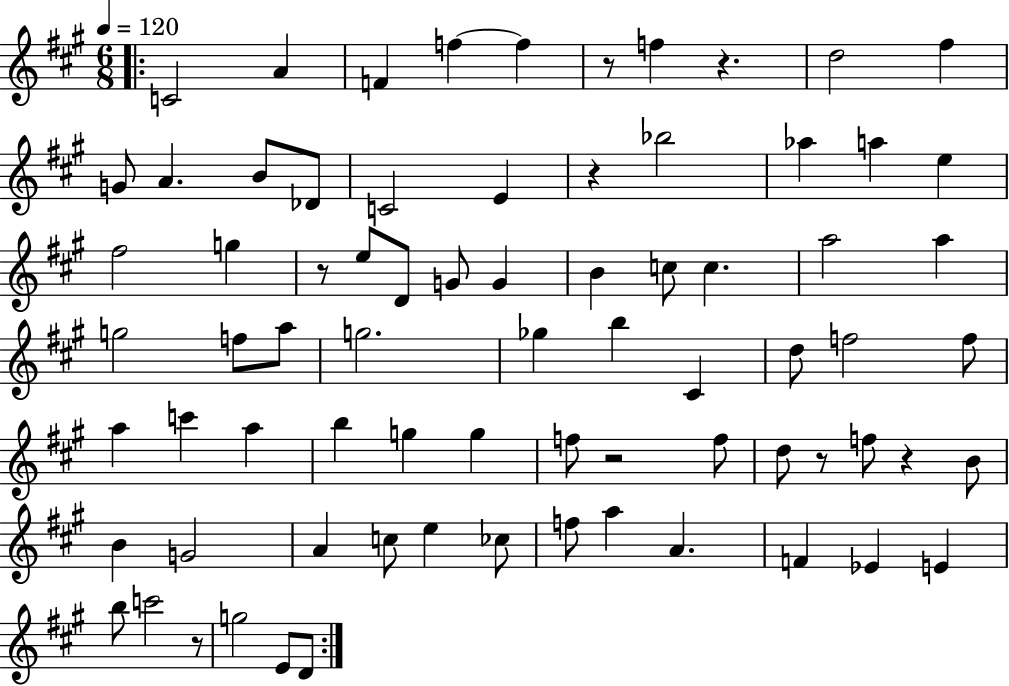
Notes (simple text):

C4/h A4/q F4/q F5/q F5/q R/e F5/q R/q. D5/h F#5/q G4/e A4/q. B4/e Db4/e C4/h E4/q R/q Bb5/h Ab5/q A5/q E5/q F#5/h G5/q R/e E5/e D4/e G4/e G4/q B4/q C5/e C5/q. A5/h A5/q G5/h F5/e A5/e G5/h. Gb5/q B5/q C#4/q D5/e F5/h F5/e A5/q C6/q A5/q B5/q G5/q G5/q F5/e R/h F5/e D5/e R/e F5/e R/q B4/e B4/q G4/h A4/q C5/e E5/q Cb5/e F5/e A5/q A4/q. F4/q Eb4/q E4/q B5/e C6/h R/e G5/h E4/e D4/e